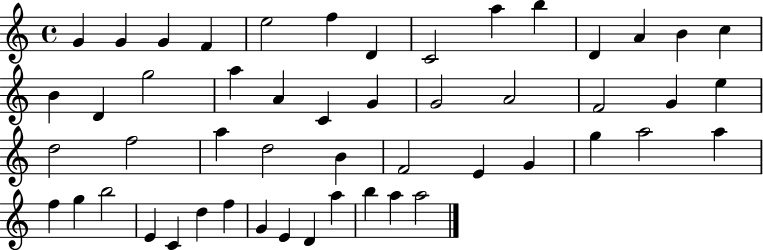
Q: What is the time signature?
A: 4/4